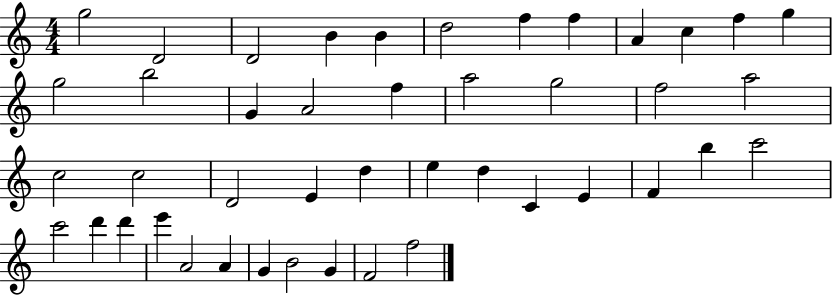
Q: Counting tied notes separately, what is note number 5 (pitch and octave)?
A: B4